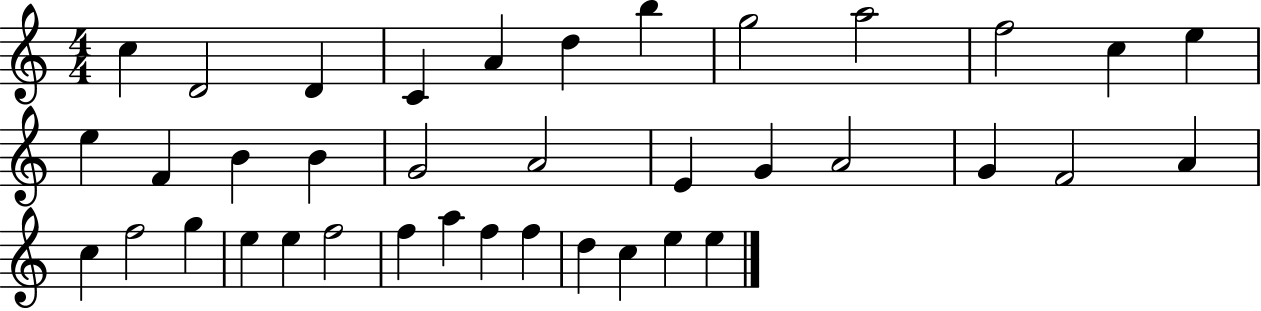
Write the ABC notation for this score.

X:1
T:
M:4/4
L:1/8
K:C
c2 D4 D2 | C2 A2 d2 b2 | g4 a4 | f4 c2 e2 |
e2 F2 B2 B2 | G4 A4 | E2 G2 A4 | G2 F4 A2 |
c2 f4 g2 | e2 e2 f4 | f2 a2 f2 f2 | d2 c2 e2 e2 |]